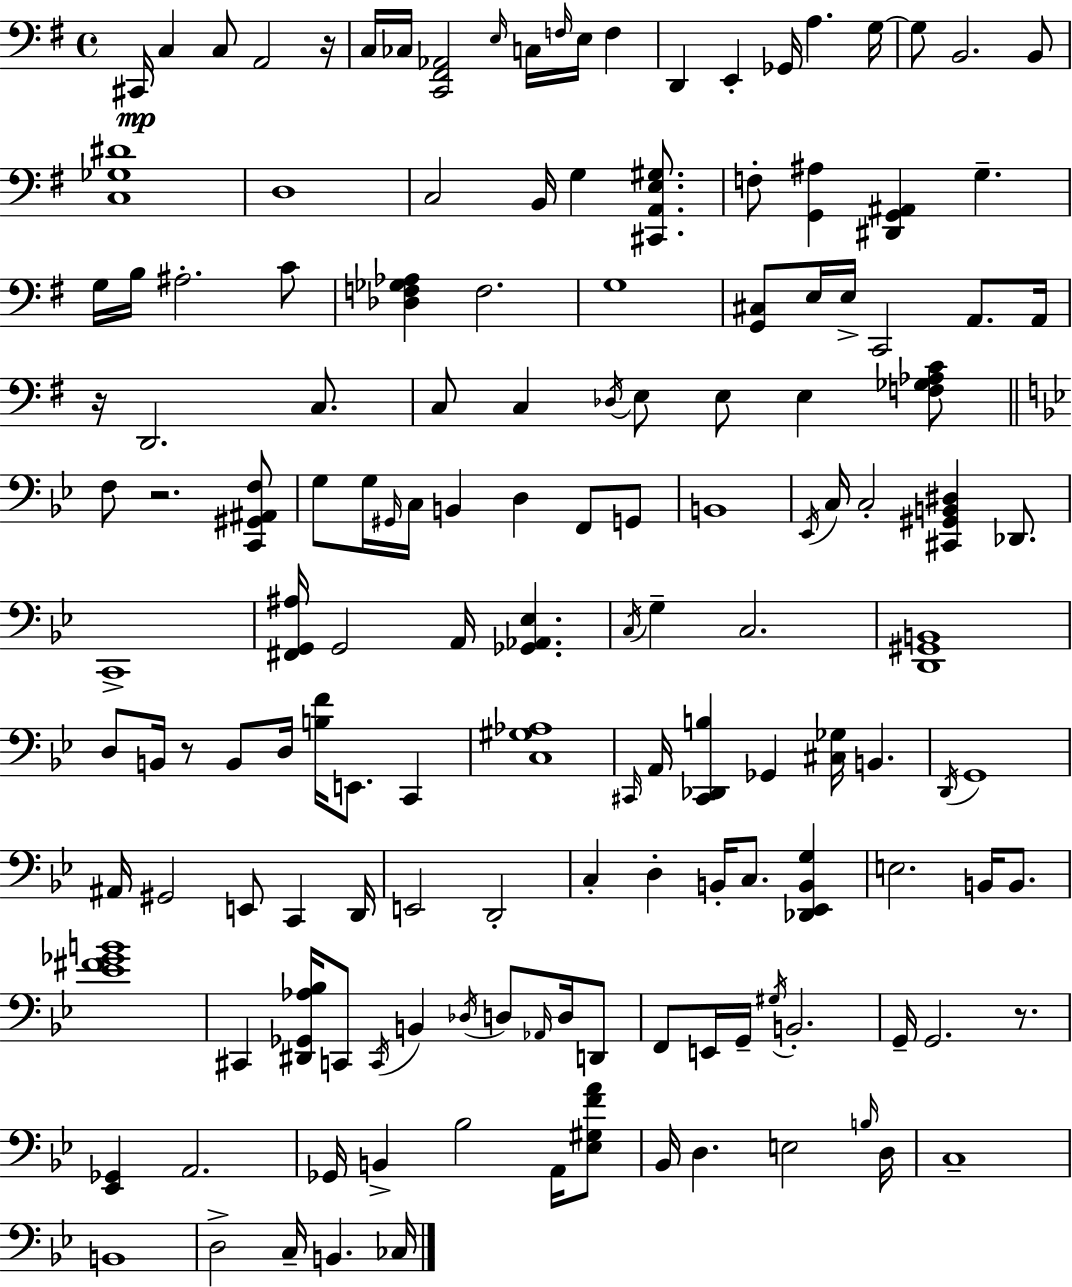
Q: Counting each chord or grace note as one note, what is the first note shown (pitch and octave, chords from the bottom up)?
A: C#2